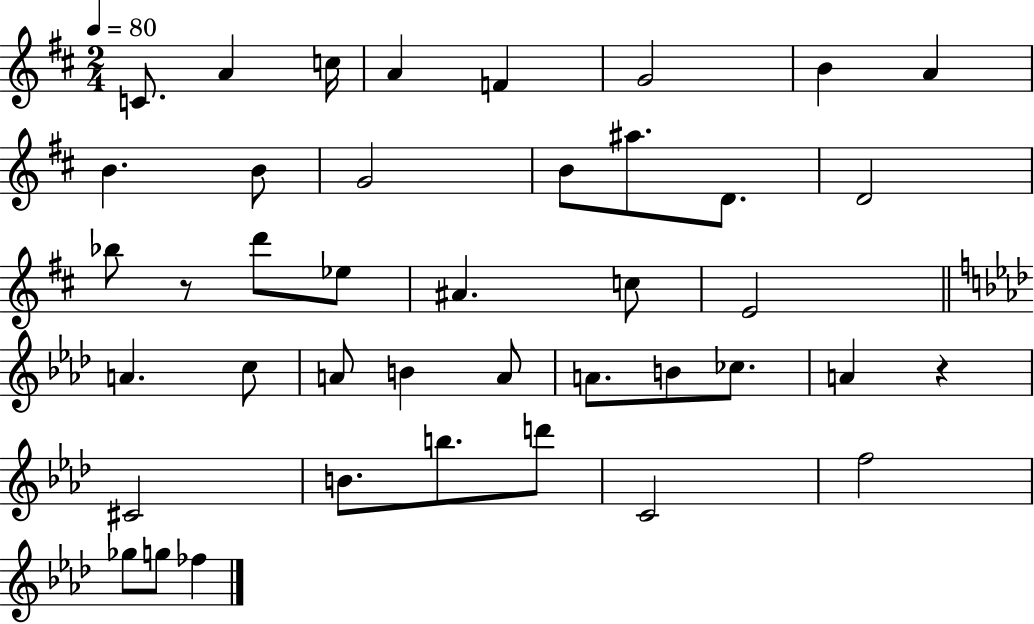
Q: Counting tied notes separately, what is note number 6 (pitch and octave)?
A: G4